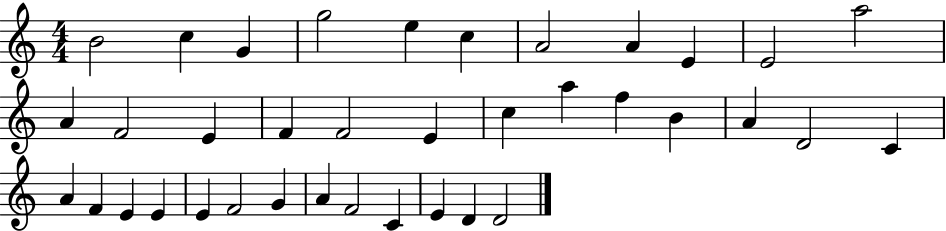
B4/h C5/q G4/q G5/h E5/q C5/q A4/h A4/q E4/q E4/h A5/h A4/q F4/h E4/q F4/q F4/h E4/q C5/q A5/q F5/q B4/q A4/q D4/h C4/q A4/q F4/q E4/q E4/q E4/q F4/h G4/q A4/q F4/h C4/q E4/q D4/q D4/h